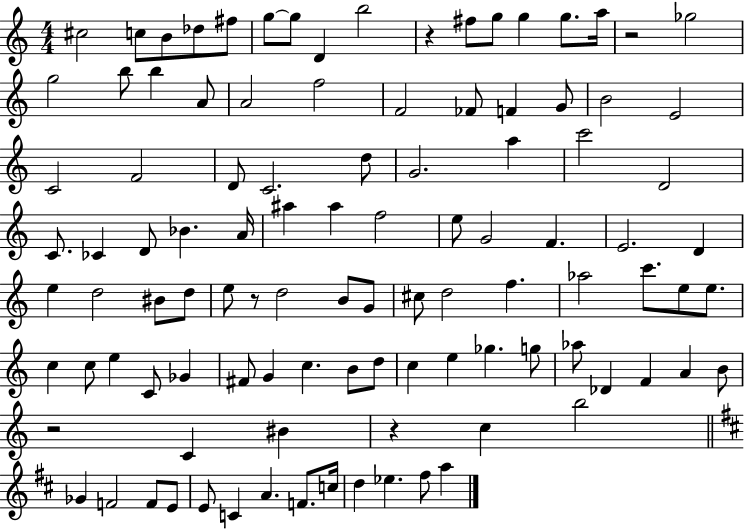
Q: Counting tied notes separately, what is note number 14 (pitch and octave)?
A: A5